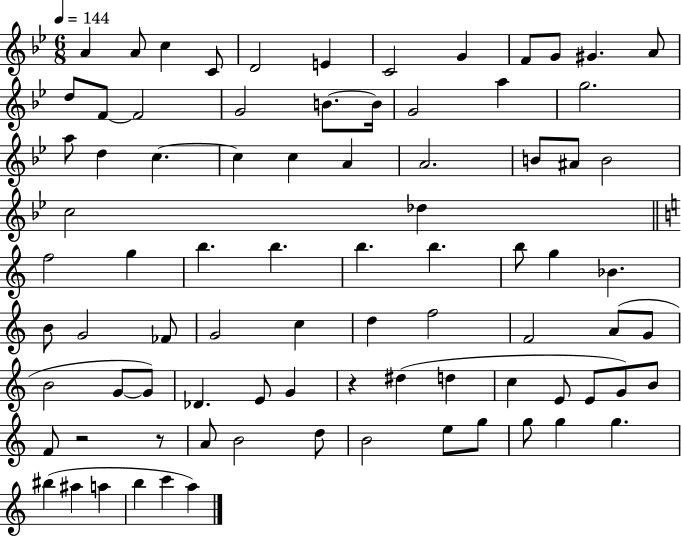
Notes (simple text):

A4/q A4/e C5/q C4/e D4/h E4/q C4/h G4/q F4/e G4/e G#4/q. A4/e D5/e F4/e F4/h G4/h B4/e. B4/s G4/h A5/q G5/h. A5/e D5/q C5/q. C5/q C5/q A4/q A4/h. B4/e A#4/e B4/h C5/h Db5/q F5/h G5/q B5/q. B5/q. B5/q. B5/q. B5/e G5/q Bb4/q. B4/e G4/h Fb4/e G4/h C5/q D5/q F5/h F4/h A4/e G4/e B4/h G4/e G4/e Db4/q. E4/e G4/q R/q D#5/q D5/q C5/q E4/e E4/e G4/e B4/e F4/e R/h R/e A4/e B4/h D5/e B4/h E5/e G5/e G5/e G5/q G5/q. B#5/q A#5/q A5/q B5/q C6/q A5/q